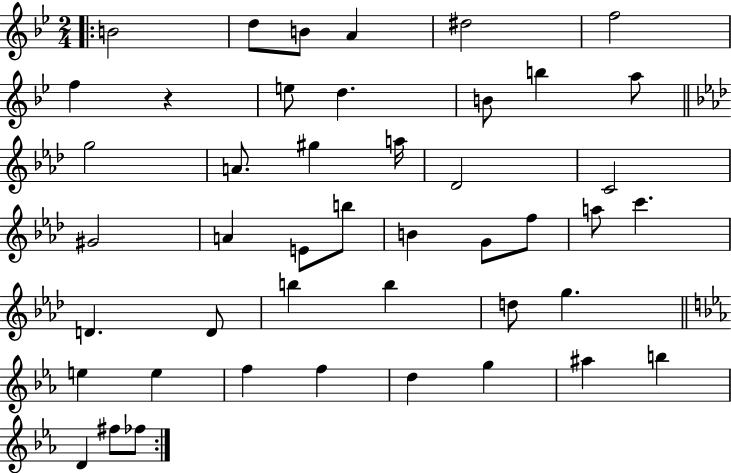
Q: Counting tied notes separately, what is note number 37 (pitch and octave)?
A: F5